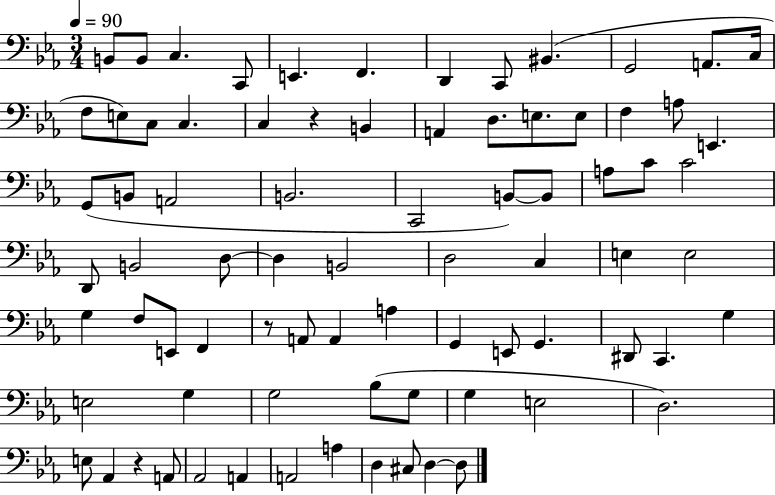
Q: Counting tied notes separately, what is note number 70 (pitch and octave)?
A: A2